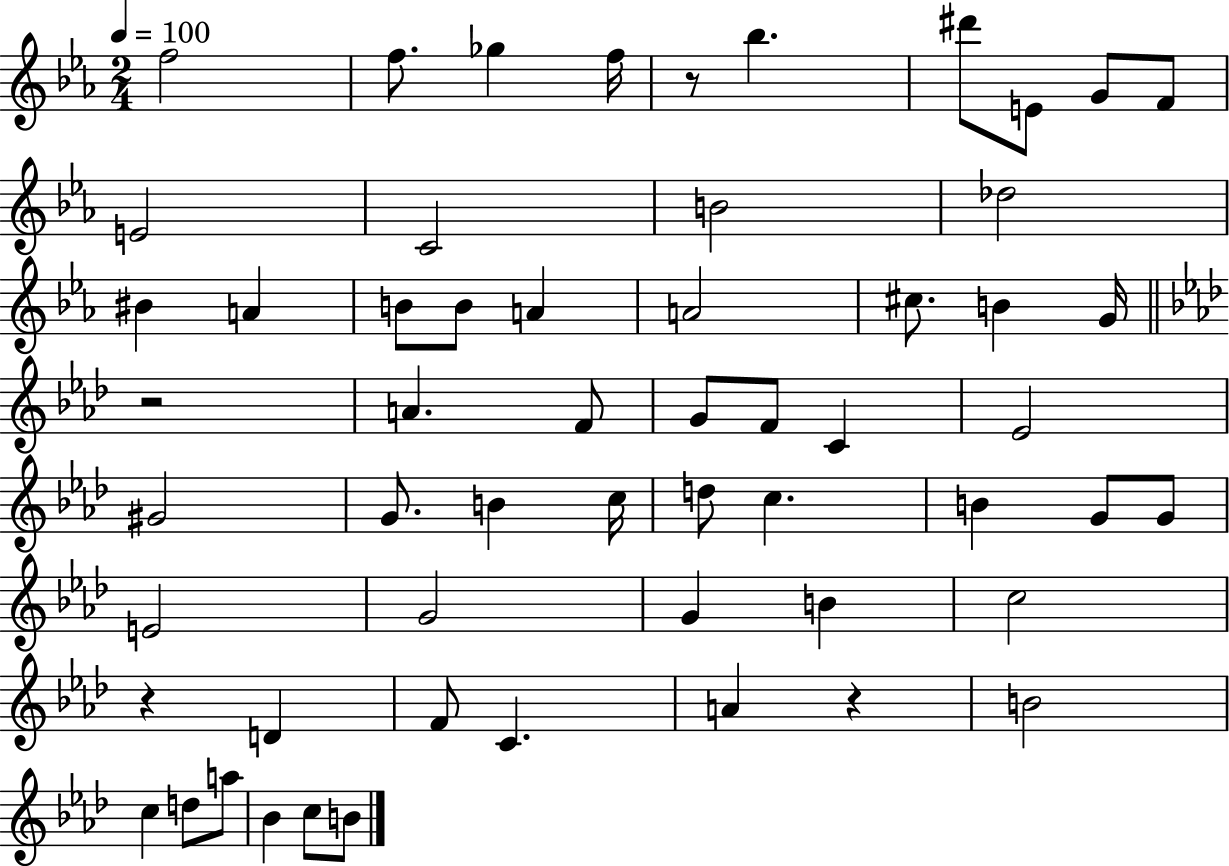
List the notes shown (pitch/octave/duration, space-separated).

F5/h F5/e. Gb5/q F5/s R/e Bb5/q. D#6/e E4/e G4/e F4/e E4/h C4/h B4/h Db5/h B#4/q A4/q B4/e B4/e A4/q A4/h C#5/e. B4/q G4/s R/h A4/q. F4/e G4/e F4/e C4/q Eb4/h G#4/h G4/e. B4/q C5/s D5/e C5/q. B4/q G4/e G4/e E4/h G4/h G4/q B4/q C5/h R/q D4/q F4/e C4/q. A4/q R/q B4/h C5/q D5/e A5/e Bb4/q C5/e B4/e